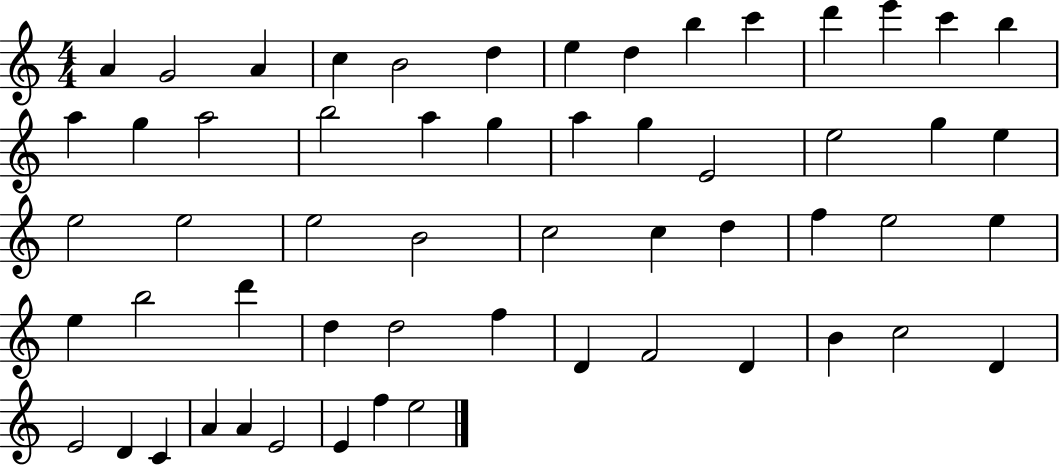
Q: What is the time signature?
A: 4/4